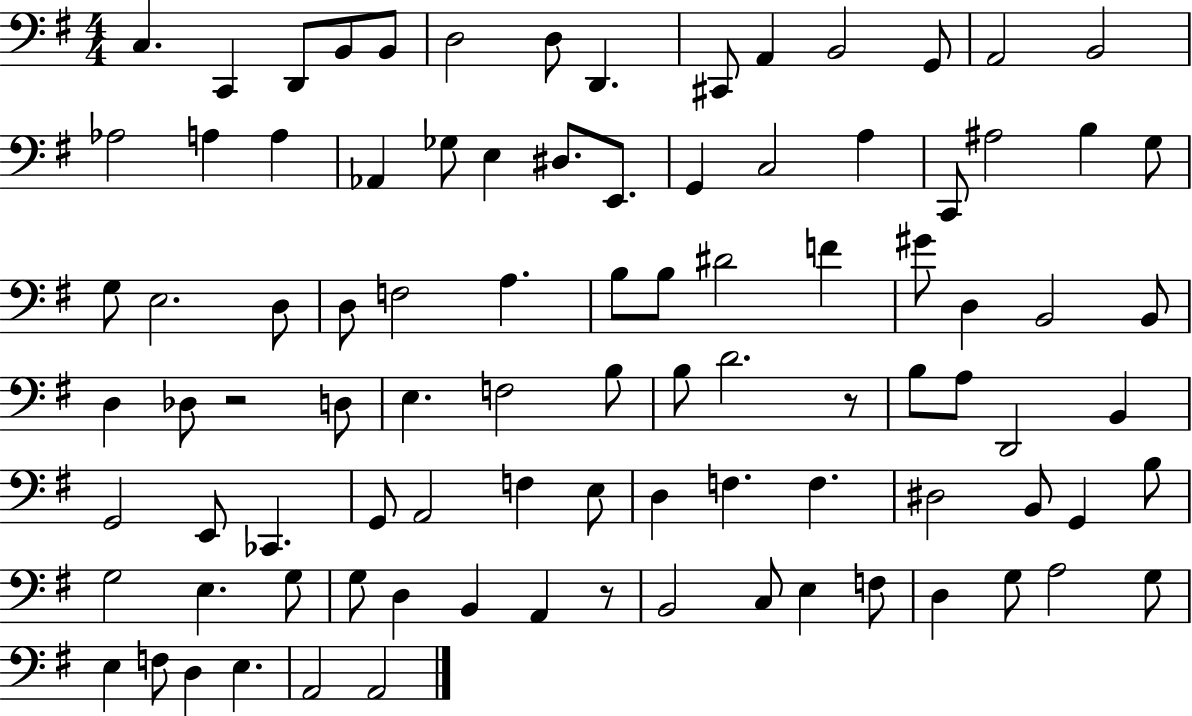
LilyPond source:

{
  \clef bass
  \numericTimeSignature
  \time 4/4
  \key g \major
  c4. c,4 d,8 b,8 b,8 | d2 d8 d,4. | cis,8 a,4 b,2 g,8 | a,2 b,2 | \break aes2 a4 a4 | aes,4 ges8 e4 dis8. e,8. | g,4 c2 a4 | c,8 ais2 b4 g8 | \break g8 e2. d8 | d8 f2 a4. | b8 b8 dis'2 f'4 | gis'8 d4 b,2 b,8 | \break d4 des8 r2 d8 | e4. f2 b8 | b8 d'2. r8 | b8 a8 d,2 b,4 | \break g,2 e,8 ces,4. | g,8 a,2 f4 e8 | d4 f4. f4. | dis2 b,8 g,4 b8 | \break g2 e4. g8 | g8 d4 b,4 a,4 r8 | b,2 c8 e4 f8 | d4 g8 a2 g8 | \break e4 f8 d4 e4. | a,2 a,2 | \bar "|."
}